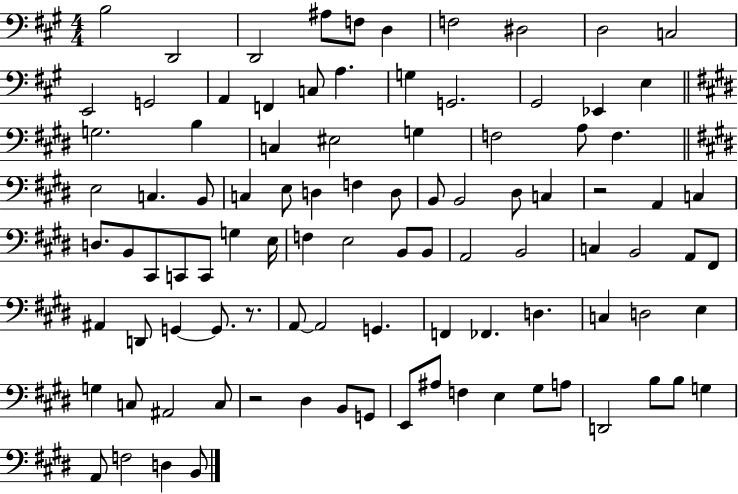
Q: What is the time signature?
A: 4/4